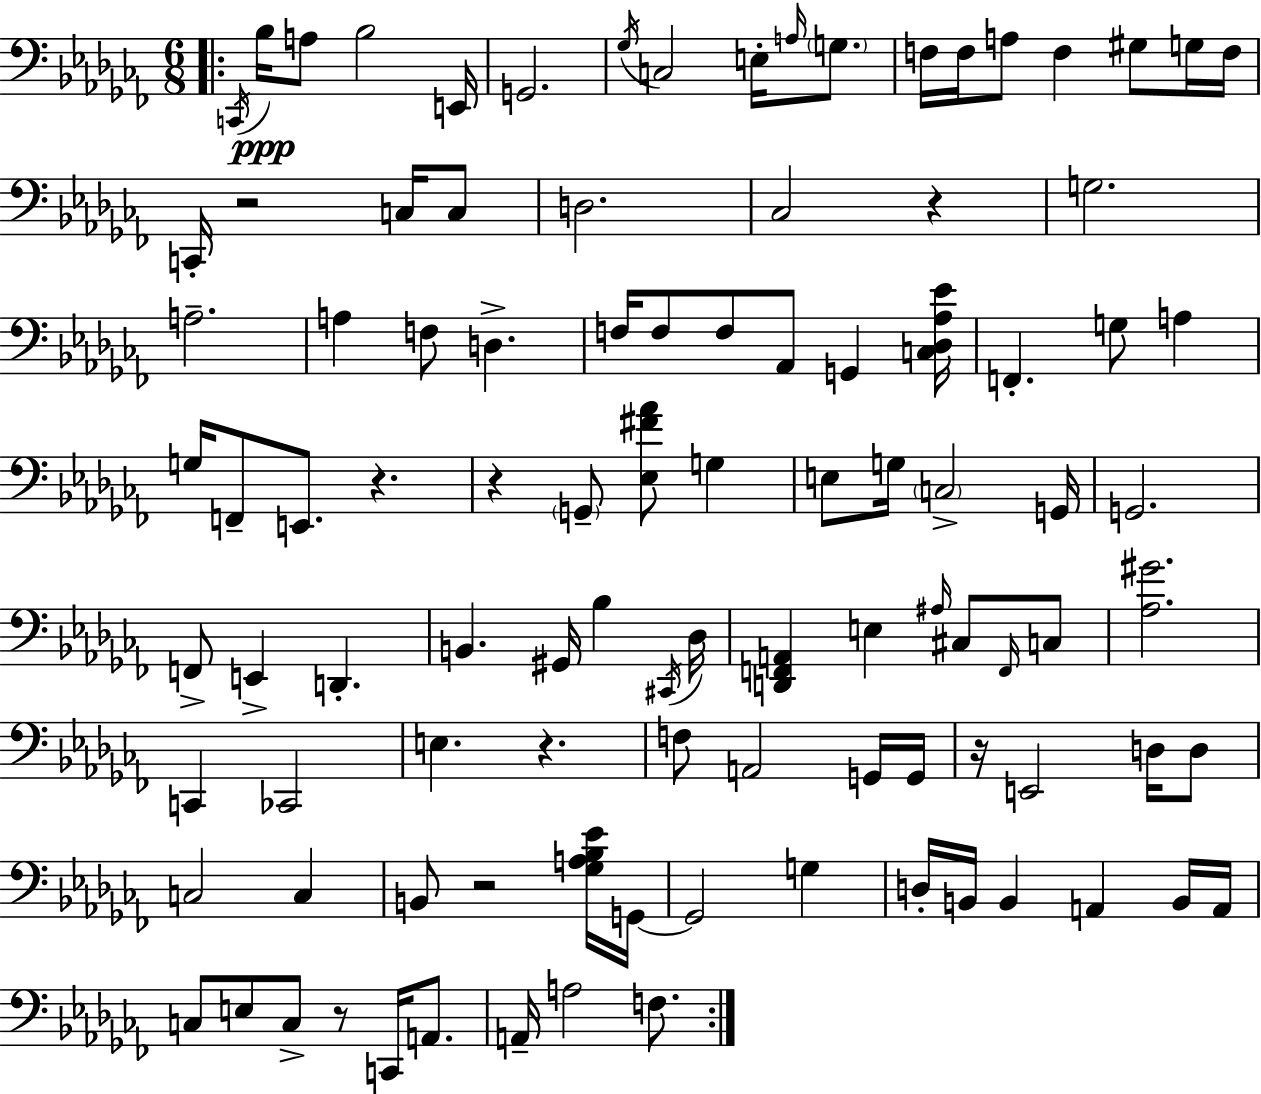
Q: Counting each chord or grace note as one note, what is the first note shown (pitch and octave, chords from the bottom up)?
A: C2